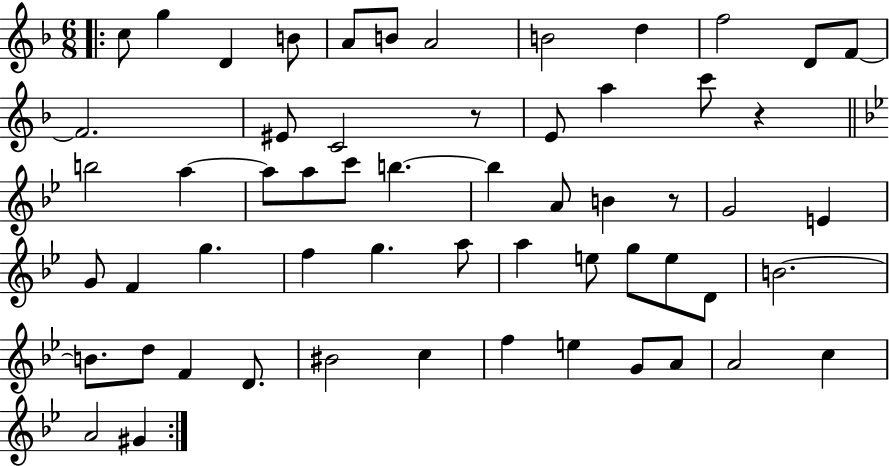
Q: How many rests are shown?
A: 3